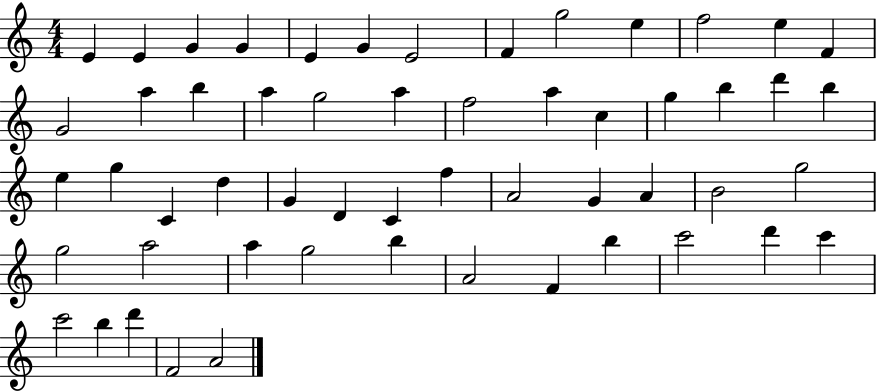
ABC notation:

X:1
T:
M:4/4
L:1/8
K:C
E2 E2 G2 G2 | E2 G2 E4 | F2 g4 e2 | f4 e2 F2 |
G4 a2 b2 | a2 g4 a2 | f4 a2 c2 | g2 b2 d'2 b2 |
e2 g2 C2 d2 | G2 D2 C2 f2 | A4 G2 A2 | B4 g4 |
g4 a4 | a2 g4 b2 | A4 F2 b2 | c'4 d'2 c'2 |
c'4 b2 d'2 | F4 A4 |]